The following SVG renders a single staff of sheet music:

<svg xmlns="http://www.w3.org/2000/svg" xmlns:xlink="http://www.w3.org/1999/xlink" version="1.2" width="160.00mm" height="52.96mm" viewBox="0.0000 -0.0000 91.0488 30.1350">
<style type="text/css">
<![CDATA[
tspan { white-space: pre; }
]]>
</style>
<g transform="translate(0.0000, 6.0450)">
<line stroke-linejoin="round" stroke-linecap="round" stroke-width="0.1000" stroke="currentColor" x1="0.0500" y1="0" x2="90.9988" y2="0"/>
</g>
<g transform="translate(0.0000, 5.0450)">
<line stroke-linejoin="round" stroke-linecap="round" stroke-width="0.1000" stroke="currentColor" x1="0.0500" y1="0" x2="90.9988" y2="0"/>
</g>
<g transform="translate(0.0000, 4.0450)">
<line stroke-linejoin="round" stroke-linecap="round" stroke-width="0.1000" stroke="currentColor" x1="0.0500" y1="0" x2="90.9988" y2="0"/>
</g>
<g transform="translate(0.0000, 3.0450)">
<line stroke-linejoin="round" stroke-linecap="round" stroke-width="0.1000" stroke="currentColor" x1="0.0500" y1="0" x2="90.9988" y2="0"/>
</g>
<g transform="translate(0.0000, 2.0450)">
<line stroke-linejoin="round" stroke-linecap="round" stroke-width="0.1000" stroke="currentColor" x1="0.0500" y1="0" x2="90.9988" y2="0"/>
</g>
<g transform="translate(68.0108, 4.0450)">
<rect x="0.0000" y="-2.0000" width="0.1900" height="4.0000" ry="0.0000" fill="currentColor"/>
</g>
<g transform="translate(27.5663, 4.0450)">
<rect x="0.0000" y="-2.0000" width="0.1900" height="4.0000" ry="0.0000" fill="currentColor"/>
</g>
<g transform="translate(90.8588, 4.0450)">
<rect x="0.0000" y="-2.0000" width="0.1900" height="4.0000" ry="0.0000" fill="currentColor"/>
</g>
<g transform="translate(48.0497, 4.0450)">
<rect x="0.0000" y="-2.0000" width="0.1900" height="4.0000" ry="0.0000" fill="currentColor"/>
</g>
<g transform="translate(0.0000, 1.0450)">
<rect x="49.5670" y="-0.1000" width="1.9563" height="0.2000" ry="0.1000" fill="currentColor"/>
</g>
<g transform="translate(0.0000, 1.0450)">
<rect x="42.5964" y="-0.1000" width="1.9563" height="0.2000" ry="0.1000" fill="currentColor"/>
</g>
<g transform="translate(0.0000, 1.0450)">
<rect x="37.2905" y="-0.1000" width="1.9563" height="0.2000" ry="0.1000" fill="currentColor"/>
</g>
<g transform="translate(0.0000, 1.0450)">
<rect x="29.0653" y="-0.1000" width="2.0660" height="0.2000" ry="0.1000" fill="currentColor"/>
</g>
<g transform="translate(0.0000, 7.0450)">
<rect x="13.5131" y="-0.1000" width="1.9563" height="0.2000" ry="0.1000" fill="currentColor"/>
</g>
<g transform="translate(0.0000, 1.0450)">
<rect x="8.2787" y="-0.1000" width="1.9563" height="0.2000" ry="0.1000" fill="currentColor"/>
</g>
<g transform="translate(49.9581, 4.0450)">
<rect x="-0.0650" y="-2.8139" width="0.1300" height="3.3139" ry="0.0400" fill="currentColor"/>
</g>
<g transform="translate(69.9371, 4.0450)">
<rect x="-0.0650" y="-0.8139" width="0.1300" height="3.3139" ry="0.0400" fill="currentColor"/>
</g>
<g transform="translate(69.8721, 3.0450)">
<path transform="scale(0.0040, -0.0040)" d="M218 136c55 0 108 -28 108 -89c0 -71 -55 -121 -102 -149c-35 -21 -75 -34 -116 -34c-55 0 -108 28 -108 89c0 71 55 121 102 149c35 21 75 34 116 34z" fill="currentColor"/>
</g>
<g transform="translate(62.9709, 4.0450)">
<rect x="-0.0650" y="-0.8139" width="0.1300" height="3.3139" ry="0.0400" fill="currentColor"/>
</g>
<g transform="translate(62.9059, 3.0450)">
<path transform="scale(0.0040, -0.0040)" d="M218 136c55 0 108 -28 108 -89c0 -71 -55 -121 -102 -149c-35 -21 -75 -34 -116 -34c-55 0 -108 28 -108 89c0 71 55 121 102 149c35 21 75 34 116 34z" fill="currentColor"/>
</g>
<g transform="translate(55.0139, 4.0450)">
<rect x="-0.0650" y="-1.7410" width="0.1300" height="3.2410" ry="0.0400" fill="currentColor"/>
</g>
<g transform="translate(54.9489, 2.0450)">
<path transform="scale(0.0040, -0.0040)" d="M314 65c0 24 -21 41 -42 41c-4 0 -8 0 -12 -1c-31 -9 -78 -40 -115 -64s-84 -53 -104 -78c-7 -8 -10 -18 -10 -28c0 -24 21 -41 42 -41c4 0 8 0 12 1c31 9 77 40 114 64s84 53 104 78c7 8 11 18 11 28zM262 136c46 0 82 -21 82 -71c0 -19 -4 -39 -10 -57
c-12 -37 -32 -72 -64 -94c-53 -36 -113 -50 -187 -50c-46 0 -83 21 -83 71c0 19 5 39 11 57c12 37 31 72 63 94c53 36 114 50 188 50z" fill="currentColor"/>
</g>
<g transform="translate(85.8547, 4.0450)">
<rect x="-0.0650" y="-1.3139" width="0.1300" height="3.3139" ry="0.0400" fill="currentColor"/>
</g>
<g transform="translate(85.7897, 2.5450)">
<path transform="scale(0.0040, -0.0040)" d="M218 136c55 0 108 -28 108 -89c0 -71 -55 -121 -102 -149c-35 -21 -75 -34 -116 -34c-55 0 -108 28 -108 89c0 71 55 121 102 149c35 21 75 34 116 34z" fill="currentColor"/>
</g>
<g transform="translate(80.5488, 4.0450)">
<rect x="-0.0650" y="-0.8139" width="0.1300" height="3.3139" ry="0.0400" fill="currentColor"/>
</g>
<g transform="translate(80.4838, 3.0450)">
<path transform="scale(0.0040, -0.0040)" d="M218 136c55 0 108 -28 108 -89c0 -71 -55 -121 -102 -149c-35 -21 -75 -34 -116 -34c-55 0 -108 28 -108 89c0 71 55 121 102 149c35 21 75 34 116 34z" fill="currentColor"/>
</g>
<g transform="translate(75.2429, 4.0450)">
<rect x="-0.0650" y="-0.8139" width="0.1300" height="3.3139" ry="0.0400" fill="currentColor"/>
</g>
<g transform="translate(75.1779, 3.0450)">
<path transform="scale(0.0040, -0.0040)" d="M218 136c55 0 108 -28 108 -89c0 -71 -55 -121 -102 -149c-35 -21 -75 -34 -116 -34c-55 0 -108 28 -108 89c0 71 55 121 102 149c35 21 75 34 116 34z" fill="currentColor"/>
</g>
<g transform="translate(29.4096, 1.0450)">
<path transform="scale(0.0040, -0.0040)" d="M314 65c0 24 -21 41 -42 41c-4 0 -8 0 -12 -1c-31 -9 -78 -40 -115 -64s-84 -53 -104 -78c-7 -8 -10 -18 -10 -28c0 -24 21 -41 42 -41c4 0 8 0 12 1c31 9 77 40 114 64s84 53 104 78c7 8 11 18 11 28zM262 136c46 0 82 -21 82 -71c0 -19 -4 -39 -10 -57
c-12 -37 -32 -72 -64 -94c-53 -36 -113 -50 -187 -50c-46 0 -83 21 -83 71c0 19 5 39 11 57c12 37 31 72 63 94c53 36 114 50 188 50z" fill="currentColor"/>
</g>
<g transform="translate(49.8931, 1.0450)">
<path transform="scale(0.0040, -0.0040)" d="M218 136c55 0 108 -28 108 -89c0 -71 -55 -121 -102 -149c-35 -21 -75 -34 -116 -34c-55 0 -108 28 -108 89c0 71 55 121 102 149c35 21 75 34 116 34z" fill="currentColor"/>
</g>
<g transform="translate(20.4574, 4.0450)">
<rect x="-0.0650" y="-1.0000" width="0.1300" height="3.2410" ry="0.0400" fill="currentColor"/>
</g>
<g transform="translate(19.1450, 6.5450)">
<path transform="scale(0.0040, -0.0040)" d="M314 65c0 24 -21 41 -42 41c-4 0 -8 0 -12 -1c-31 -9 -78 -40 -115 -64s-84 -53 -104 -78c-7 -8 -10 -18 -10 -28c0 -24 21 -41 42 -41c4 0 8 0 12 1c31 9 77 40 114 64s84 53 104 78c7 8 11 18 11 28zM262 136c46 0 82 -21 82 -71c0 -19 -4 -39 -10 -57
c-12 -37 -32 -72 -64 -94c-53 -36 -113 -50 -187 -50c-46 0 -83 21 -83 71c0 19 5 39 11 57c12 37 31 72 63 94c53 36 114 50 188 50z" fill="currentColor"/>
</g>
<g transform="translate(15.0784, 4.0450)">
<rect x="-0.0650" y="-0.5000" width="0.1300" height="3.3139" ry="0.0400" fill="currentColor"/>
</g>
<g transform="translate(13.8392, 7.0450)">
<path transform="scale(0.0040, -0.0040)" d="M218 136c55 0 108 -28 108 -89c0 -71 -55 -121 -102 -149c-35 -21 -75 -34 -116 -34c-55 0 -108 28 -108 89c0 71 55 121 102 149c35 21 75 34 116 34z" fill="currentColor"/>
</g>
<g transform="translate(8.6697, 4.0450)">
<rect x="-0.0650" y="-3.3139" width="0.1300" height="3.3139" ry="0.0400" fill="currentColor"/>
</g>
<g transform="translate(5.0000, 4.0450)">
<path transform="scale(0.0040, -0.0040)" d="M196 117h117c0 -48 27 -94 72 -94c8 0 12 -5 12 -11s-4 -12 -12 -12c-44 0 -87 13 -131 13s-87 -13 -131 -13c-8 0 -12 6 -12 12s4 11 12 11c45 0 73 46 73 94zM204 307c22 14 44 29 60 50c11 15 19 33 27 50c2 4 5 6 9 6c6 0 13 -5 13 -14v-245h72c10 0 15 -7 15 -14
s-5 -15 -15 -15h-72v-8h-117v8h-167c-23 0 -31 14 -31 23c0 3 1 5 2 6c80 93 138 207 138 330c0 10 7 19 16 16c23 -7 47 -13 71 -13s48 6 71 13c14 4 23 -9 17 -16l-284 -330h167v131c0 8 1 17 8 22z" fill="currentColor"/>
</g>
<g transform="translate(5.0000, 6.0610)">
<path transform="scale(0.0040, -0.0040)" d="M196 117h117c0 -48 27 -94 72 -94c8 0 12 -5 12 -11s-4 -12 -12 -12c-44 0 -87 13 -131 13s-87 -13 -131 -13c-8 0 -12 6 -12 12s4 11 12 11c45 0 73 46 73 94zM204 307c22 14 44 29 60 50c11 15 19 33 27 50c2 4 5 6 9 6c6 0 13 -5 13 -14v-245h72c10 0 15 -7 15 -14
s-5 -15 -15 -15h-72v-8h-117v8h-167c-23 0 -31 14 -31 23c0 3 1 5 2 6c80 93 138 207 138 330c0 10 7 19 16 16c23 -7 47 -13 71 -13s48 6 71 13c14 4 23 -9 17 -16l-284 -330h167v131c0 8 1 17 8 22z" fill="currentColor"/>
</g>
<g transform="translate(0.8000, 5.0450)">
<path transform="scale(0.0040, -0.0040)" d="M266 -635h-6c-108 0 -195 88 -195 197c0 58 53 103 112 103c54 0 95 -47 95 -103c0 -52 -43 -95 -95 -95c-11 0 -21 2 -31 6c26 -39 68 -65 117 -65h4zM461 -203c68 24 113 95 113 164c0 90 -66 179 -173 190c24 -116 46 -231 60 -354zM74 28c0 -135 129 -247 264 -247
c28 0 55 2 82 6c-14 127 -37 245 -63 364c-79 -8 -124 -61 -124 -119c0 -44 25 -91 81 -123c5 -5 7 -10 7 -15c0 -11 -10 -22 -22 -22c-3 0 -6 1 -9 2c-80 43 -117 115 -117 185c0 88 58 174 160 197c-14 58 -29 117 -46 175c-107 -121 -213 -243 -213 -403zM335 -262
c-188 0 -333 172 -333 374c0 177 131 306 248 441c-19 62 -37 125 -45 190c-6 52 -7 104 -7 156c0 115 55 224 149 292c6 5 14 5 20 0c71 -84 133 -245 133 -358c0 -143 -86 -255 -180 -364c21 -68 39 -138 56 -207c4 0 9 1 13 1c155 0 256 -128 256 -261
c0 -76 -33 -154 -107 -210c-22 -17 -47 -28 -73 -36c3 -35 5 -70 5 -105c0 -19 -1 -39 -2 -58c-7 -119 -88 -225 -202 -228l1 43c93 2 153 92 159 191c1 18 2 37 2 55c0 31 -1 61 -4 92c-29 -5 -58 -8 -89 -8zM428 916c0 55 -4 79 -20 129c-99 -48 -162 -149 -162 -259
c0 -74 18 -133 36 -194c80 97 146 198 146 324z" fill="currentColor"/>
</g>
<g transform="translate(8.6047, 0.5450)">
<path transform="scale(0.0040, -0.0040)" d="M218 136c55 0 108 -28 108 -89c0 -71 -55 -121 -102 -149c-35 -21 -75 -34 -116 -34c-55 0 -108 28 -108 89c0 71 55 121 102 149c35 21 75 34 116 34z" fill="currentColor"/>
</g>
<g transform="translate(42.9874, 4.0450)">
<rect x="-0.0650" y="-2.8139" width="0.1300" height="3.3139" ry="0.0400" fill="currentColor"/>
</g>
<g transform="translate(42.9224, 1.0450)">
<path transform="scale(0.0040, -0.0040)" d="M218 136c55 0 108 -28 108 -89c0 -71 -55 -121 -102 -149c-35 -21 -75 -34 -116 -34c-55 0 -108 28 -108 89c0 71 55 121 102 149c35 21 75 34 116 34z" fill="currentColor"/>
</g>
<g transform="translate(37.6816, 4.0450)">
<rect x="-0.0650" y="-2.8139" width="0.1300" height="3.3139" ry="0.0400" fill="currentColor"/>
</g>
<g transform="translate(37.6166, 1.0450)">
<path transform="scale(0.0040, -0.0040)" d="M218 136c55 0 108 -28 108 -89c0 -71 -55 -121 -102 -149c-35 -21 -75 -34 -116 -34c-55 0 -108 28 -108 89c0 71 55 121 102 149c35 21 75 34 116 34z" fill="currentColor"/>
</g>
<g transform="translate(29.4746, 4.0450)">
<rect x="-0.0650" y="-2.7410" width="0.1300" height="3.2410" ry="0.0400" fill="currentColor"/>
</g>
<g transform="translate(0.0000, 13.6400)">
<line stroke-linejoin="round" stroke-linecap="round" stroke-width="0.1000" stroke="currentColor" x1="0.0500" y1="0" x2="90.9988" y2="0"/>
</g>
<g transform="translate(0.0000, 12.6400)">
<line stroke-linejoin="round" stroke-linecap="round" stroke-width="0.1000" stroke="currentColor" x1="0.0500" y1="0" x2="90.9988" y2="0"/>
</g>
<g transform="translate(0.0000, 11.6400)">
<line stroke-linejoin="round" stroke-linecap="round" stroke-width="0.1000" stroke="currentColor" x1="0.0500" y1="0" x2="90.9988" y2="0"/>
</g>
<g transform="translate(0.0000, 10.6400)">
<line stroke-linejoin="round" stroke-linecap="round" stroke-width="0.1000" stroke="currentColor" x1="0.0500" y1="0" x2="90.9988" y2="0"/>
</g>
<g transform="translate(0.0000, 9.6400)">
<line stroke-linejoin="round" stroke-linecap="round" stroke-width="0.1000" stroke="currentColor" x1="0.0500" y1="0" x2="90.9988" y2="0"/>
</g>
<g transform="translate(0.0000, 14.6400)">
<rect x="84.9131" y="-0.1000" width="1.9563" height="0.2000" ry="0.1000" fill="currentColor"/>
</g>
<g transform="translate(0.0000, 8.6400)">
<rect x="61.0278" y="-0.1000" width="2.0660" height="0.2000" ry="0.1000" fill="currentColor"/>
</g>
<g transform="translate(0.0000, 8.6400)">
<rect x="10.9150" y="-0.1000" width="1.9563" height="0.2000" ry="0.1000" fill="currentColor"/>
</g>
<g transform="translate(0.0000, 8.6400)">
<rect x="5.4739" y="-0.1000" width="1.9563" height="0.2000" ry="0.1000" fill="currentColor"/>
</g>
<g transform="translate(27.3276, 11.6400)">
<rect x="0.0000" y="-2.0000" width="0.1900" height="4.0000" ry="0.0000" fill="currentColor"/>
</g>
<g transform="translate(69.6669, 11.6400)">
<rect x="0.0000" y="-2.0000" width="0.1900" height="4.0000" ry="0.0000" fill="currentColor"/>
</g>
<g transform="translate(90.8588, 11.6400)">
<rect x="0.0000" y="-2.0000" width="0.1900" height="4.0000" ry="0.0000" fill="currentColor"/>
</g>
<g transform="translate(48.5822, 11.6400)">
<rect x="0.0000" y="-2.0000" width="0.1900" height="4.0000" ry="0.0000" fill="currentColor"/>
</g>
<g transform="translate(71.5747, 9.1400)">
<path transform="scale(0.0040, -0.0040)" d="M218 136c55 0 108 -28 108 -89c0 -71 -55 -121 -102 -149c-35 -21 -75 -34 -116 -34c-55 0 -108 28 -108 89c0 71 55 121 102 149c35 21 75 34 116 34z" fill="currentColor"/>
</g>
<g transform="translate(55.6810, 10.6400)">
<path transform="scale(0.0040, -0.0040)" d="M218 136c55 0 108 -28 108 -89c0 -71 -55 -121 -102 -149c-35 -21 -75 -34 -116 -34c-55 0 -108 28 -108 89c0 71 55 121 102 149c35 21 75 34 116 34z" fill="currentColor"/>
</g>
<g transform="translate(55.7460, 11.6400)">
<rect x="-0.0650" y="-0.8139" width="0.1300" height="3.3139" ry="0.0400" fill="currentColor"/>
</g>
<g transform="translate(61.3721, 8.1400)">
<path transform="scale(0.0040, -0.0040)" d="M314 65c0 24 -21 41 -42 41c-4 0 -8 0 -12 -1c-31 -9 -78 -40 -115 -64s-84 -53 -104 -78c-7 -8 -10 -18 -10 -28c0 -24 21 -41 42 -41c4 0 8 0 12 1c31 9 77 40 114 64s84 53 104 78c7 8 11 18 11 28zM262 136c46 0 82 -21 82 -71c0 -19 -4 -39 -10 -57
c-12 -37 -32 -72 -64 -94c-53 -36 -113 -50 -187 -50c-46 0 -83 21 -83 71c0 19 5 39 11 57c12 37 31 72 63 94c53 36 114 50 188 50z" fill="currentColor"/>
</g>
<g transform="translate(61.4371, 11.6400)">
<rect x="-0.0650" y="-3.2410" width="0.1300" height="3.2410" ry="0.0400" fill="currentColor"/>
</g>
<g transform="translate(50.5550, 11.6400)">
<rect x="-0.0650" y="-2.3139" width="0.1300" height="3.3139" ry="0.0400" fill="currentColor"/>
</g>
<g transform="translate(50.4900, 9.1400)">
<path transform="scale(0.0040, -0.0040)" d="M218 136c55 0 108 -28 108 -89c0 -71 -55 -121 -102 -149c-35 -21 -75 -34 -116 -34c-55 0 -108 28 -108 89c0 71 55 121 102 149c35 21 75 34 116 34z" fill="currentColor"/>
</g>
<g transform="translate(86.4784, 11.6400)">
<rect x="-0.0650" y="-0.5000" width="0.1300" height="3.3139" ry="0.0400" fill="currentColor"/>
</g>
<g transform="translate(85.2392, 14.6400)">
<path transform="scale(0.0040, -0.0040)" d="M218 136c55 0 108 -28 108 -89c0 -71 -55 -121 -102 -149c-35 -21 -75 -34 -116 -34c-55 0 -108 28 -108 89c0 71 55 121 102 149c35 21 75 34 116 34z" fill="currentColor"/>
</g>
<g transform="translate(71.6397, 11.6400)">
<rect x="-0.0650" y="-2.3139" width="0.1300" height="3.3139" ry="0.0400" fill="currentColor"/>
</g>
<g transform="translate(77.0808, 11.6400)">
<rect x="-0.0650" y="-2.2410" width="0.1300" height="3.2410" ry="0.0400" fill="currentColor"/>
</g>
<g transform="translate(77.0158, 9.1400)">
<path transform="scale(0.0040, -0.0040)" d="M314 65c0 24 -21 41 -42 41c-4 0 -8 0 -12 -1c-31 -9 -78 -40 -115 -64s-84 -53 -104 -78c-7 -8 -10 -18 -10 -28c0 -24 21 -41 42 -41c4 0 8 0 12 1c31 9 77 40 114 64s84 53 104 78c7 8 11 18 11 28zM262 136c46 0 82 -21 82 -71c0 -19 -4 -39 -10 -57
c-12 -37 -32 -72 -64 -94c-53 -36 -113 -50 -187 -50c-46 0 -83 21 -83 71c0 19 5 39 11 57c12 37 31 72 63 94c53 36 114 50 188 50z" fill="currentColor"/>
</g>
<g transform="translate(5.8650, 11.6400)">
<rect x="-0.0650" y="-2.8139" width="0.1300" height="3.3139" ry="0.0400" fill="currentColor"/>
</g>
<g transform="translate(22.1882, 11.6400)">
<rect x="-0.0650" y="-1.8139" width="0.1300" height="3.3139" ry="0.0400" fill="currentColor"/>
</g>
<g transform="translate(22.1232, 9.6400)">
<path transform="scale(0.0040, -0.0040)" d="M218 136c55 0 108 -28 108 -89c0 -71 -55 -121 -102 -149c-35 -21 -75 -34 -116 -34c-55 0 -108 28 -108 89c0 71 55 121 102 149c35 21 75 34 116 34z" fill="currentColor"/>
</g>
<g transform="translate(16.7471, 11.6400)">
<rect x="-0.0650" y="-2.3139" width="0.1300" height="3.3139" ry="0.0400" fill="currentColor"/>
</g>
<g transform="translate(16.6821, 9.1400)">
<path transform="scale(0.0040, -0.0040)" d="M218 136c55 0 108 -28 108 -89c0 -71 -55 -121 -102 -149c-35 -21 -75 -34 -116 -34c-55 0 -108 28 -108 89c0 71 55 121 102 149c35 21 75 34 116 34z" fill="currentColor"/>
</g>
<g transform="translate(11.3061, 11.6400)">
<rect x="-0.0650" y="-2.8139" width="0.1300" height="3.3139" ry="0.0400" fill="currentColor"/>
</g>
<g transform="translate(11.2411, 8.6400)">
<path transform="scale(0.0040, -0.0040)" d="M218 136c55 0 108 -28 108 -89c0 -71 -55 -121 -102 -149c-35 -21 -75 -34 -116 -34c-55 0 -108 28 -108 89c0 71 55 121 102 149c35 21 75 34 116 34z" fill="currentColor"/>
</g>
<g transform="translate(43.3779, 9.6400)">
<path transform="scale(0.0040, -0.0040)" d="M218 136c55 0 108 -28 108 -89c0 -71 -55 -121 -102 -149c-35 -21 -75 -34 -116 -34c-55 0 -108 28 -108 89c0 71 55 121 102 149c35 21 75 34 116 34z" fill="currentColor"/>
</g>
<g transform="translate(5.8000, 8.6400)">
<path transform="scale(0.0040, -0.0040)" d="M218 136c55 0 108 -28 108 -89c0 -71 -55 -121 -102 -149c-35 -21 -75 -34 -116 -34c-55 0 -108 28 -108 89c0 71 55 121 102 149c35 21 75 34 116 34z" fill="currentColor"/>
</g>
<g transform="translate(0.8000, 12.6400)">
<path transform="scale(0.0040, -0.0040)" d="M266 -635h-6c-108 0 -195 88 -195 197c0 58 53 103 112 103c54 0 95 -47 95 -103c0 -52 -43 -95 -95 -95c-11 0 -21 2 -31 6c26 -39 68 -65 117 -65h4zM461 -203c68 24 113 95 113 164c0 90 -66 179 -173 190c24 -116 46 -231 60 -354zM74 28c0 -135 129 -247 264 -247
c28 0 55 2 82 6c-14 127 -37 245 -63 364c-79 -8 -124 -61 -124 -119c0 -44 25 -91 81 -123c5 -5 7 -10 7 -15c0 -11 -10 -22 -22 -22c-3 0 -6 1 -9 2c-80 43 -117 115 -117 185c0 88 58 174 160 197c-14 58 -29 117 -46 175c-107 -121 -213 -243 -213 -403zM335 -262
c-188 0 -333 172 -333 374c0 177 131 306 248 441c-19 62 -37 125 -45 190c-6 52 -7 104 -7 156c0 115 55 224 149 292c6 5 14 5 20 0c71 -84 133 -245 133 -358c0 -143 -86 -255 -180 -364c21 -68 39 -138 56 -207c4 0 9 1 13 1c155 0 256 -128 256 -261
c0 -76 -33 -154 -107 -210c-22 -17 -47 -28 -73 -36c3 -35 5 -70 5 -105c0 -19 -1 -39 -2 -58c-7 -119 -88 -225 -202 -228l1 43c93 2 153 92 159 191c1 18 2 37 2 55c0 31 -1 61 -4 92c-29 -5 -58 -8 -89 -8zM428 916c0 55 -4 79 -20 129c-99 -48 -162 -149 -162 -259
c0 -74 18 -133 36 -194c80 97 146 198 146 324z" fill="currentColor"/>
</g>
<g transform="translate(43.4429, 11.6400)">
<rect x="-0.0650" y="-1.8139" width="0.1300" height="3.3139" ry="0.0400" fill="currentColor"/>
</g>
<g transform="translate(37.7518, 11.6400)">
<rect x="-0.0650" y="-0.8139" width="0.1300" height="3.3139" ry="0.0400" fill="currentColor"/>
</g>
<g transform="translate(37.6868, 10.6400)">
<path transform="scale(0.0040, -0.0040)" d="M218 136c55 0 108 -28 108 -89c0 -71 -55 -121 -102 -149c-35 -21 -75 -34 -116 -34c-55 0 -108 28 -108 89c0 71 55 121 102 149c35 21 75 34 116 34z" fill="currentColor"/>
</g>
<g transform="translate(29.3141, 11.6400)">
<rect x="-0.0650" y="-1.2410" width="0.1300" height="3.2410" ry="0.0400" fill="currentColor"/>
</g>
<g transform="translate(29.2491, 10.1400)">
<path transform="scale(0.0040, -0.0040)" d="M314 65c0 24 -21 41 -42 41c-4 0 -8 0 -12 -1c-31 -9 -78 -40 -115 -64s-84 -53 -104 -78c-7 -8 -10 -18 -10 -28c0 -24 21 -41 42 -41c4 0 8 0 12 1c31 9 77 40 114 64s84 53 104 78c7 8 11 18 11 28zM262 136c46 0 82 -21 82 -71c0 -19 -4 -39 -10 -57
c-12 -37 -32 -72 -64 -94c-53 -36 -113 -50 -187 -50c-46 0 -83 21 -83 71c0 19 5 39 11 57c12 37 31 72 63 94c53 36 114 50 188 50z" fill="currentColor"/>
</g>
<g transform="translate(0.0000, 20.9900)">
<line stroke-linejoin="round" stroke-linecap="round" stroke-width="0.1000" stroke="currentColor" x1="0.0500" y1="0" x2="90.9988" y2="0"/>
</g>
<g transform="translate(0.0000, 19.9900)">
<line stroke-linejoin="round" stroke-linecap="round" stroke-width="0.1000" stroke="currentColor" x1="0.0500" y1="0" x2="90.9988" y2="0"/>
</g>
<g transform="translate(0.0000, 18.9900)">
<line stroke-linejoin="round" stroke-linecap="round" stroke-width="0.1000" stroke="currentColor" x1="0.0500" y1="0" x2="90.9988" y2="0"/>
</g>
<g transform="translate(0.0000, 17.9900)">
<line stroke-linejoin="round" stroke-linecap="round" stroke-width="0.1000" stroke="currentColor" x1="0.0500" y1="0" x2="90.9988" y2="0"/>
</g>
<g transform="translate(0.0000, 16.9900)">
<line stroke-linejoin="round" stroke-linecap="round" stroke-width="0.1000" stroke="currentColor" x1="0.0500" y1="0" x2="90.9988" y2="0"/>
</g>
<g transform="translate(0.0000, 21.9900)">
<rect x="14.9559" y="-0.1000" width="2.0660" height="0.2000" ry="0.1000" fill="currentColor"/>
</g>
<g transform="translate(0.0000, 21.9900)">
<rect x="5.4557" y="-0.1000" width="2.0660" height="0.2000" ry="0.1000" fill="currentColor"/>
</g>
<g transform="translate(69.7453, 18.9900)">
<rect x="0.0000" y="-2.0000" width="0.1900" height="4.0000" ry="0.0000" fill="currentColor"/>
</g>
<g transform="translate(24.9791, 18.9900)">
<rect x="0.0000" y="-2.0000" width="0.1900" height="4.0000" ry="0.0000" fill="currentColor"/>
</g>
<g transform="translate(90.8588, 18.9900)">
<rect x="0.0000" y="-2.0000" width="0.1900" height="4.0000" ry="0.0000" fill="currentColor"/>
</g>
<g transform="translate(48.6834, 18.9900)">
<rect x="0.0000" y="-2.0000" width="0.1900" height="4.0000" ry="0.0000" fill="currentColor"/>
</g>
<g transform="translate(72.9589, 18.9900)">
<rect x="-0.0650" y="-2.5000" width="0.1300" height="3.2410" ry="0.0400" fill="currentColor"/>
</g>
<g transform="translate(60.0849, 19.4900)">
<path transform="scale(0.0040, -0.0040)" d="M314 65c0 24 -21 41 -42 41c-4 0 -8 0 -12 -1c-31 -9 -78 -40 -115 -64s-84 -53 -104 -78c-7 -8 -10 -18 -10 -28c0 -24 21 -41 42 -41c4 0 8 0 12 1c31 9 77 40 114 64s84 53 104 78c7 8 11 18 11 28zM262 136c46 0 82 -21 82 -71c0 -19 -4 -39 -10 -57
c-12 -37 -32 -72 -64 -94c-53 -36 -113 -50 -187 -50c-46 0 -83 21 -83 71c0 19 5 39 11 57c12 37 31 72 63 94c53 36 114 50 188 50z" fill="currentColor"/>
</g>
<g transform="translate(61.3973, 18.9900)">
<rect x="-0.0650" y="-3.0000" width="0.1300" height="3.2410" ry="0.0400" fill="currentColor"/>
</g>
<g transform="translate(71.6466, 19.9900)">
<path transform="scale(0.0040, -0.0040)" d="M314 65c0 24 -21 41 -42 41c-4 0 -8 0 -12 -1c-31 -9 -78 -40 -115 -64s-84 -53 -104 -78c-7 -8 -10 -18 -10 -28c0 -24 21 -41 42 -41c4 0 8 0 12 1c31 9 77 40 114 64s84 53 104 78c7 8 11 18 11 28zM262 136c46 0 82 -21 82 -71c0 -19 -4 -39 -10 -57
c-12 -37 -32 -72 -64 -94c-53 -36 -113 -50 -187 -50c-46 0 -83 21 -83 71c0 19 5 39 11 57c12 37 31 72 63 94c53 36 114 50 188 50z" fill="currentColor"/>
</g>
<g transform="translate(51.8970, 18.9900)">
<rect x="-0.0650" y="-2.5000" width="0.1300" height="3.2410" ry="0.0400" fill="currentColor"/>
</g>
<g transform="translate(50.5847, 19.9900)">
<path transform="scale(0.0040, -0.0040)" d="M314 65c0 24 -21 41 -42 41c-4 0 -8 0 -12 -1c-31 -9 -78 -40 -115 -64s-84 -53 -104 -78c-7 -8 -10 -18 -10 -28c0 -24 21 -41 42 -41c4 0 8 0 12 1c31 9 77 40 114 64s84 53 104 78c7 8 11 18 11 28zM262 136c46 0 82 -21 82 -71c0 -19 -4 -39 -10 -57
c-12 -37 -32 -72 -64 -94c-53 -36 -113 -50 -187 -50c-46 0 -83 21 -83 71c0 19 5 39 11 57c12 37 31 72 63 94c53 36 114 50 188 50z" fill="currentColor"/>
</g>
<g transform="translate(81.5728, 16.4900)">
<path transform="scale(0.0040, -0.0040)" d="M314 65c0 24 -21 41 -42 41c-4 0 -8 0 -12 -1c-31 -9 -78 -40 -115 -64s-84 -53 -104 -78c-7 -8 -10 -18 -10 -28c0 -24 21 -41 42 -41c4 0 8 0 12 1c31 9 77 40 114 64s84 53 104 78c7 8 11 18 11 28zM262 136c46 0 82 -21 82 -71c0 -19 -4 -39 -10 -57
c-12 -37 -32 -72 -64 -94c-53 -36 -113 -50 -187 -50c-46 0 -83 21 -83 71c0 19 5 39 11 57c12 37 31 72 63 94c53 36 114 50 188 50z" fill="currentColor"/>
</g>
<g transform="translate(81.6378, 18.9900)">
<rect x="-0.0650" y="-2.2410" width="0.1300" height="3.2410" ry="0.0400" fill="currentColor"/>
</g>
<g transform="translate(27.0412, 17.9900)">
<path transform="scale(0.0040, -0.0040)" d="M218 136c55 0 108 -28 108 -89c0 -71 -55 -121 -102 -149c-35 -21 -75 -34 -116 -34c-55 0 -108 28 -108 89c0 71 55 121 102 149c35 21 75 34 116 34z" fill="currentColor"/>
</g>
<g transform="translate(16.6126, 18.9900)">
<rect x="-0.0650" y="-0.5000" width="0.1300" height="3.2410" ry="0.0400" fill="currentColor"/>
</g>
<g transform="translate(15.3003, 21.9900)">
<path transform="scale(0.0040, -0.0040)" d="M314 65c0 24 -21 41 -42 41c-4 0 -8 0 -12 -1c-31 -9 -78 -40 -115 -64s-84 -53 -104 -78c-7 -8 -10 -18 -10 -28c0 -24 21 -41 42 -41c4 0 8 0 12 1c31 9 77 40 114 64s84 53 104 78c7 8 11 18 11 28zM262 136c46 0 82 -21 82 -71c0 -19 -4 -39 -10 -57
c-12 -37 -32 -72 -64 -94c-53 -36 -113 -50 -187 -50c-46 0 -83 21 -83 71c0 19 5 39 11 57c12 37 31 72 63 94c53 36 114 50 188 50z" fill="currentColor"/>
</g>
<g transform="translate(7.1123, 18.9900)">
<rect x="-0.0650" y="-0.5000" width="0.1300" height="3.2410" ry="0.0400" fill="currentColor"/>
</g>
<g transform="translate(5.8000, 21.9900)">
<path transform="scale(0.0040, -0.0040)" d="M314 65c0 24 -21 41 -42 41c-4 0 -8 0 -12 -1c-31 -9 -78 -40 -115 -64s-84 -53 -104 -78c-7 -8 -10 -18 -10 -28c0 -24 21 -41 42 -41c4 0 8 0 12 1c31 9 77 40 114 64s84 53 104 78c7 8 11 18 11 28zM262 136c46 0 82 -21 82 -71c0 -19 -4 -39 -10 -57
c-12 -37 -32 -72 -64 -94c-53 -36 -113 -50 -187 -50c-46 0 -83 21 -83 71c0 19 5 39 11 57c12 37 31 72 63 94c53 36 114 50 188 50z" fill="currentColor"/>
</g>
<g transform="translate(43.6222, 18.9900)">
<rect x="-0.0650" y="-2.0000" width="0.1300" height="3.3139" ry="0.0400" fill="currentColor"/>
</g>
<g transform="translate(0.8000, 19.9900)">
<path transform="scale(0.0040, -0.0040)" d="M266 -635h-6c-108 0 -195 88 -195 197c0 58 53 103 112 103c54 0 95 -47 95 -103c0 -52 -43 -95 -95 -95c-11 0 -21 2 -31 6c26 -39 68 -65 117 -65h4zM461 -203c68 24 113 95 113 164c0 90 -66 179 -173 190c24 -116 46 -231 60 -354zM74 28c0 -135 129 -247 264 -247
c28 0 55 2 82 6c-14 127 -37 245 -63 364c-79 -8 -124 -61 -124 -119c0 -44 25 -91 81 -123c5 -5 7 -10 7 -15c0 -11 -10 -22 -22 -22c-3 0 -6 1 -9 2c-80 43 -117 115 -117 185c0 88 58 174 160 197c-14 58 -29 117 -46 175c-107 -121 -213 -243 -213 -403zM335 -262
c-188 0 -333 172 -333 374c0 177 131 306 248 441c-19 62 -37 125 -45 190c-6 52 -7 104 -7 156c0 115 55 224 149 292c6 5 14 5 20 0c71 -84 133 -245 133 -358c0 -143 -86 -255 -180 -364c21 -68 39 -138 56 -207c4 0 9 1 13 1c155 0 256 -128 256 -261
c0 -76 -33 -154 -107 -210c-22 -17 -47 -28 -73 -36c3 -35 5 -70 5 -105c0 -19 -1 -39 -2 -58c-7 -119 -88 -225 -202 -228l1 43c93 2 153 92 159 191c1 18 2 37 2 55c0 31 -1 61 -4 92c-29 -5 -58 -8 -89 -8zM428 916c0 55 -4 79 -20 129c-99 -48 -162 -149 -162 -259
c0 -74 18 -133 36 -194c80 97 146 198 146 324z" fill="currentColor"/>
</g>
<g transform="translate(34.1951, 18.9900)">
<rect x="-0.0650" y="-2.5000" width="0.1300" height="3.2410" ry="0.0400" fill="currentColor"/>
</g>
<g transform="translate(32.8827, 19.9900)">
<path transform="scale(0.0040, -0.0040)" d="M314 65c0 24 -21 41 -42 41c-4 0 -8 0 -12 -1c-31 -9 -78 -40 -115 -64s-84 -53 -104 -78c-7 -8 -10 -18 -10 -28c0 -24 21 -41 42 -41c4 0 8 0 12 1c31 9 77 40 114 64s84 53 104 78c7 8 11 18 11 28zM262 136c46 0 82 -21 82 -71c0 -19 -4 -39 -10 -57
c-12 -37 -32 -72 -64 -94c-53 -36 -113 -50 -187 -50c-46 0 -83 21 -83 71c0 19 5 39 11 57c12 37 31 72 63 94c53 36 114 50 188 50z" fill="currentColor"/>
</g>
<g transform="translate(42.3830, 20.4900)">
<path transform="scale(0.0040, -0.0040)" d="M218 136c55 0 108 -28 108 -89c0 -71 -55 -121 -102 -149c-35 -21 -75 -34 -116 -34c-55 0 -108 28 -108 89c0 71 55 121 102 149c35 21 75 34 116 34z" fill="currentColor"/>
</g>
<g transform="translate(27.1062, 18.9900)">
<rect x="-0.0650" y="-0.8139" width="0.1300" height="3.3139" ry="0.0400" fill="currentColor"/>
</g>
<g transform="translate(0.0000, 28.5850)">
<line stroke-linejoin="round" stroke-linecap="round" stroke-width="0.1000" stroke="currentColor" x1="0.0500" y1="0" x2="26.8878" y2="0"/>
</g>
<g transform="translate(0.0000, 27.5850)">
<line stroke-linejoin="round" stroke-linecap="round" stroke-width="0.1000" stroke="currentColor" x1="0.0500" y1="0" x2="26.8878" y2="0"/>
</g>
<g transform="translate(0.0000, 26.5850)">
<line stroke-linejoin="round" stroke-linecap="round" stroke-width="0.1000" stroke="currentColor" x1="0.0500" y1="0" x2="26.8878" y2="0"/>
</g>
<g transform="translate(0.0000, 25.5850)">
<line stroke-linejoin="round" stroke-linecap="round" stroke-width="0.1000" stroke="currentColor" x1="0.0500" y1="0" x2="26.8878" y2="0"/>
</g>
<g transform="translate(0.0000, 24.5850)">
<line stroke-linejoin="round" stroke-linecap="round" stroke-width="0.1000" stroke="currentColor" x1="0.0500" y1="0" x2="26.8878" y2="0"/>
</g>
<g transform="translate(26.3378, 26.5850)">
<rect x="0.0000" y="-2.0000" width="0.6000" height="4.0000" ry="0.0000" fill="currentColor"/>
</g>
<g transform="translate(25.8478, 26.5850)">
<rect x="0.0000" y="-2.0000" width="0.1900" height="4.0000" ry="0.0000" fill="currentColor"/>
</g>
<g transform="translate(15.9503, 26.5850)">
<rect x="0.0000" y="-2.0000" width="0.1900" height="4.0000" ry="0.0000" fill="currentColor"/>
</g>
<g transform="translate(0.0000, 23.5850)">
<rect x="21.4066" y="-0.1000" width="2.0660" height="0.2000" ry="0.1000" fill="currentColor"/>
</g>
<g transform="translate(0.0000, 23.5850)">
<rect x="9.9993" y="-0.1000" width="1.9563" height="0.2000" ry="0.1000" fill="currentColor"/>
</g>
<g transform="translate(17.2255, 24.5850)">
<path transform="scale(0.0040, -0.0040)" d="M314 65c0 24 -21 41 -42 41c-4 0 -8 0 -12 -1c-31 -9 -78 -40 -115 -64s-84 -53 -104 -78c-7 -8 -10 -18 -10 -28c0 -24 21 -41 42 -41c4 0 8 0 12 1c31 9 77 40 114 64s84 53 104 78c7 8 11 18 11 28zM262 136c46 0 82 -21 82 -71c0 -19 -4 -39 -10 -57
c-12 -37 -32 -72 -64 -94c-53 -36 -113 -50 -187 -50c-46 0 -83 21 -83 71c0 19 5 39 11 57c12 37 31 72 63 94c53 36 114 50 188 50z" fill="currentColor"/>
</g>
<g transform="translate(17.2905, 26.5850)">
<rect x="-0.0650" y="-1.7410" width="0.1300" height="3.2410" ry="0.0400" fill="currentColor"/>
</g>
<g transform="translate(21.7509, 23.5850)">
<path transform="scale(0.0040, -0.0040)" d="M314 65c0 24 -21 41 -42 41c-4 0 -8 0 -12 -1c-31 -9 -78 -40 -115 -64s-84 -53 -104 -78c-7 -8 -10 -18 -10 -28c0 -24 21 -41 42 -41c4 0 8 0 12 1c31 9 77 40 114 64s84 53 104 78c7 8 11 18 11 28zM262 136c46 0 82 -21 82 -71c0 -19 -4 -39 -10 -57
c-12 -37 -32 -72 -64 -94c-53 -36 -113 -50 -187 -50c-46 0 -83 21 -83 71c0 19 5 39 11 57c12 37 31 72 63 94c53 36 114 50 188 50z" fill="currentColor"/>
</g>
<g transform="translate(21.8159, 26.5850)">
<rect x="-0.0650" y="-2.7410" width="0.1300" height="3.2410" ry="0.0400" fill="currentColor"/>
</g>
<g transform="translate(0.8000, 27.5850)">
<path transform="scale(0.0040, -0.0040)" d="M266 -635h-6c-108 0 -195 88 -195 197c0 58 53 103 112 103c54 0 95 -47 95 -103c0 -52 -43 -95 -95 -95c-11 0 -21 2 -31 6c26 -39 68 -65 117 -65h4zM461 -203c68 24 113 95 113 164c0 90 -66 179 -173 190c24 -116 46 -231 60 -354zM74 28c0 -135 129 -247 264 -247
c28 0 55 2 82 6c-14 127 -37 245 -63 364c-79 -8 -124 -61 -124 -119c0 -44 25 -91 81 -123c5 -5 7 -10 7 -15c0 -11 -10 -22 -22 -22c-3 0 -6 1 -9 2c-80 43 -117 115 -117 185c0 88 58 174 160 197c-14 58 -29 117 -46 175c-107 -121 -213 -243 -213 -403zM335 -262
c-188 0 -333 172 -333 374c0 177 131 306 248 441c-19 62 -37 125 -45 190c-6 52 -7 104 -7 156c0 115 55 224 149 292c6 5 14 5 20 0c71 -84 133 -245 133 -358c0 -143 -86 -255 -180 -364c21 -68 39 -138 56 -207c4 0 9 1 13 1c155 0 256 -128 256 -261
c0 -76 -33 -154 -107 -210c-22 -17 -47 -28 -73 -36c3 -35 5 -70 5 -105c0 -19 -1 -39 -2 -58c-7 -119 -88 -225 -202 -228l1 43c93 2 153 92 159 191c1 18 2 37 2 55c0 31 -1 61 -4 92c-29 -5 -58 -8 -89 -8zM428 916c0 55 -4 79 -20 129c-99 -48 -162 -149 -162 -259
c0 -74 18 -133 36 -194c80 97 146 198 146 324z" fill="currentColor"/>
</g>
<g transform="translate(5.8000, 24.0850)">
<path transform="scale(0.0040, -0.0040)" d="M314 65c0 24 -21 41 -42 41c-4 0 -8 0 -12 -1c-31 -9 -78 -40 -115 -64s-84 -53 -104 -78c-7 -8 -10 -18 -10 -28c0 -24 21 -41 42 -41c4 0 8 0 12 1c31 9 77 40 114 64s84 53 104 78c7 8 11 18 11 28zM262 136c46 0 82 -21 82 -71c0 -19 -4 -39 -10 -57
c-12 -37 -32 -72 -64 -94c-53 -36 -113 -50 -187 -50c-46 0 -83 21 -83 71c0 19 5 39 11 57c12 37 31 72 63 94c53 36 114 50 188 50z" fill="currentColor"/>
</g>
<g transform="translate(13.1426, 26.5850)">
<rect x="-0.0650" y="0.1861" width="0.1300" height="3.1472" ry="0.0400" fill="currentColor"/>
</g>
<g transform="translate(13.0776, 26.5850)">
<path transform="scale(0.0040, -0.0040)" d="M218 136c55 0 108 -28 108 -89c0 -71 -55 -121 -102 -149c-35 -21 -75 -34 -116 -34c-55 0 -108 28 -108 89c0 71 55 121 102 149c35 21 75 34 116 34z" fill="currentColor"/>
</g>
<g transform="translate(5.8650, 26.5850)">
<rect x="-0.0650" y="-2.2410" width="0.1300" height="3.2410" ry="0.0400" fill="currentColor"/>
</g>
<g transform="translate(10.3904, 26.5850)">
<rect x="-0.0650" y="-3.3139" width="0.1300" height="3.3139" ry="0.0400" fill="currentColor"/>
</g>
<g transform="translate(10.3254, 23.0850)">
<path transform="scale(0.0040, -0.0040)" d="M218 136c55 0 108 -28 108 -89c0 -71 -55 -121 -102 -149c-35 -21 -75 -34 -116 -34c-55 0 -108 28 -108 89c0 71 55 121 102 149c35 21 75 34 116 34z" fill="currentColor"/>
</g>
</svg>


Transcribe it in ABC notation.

X:1
T:
M:4/4
L:1/8
K:C
b2 C2 D4 | a4 a2 a2 | a2 f4 d2 | d2 d2 d2 e2 |
a2 a2 g2 f2 | e4 d2 f2 | g2 d2 b4 | g2 g4 C2 |
C4 C4 | d2 G4 F2 | G4 A4 | G4 g4 |
g4 b2 B2 | f4 a4 |]